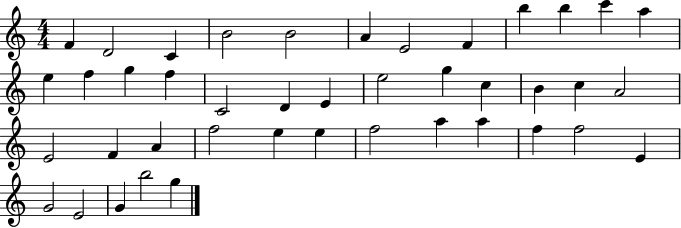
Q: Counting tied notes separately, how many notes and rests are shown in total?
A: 42